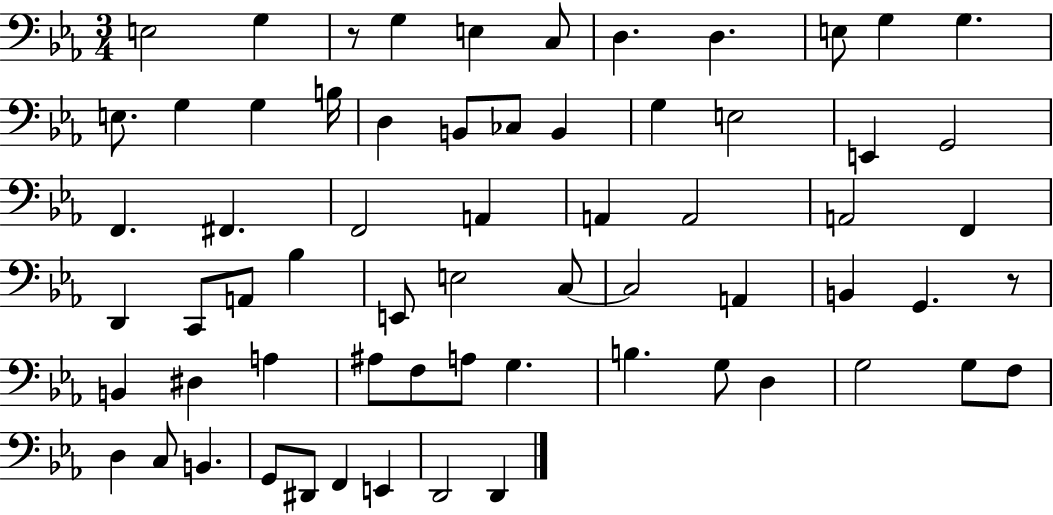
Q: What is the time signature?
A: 3/4